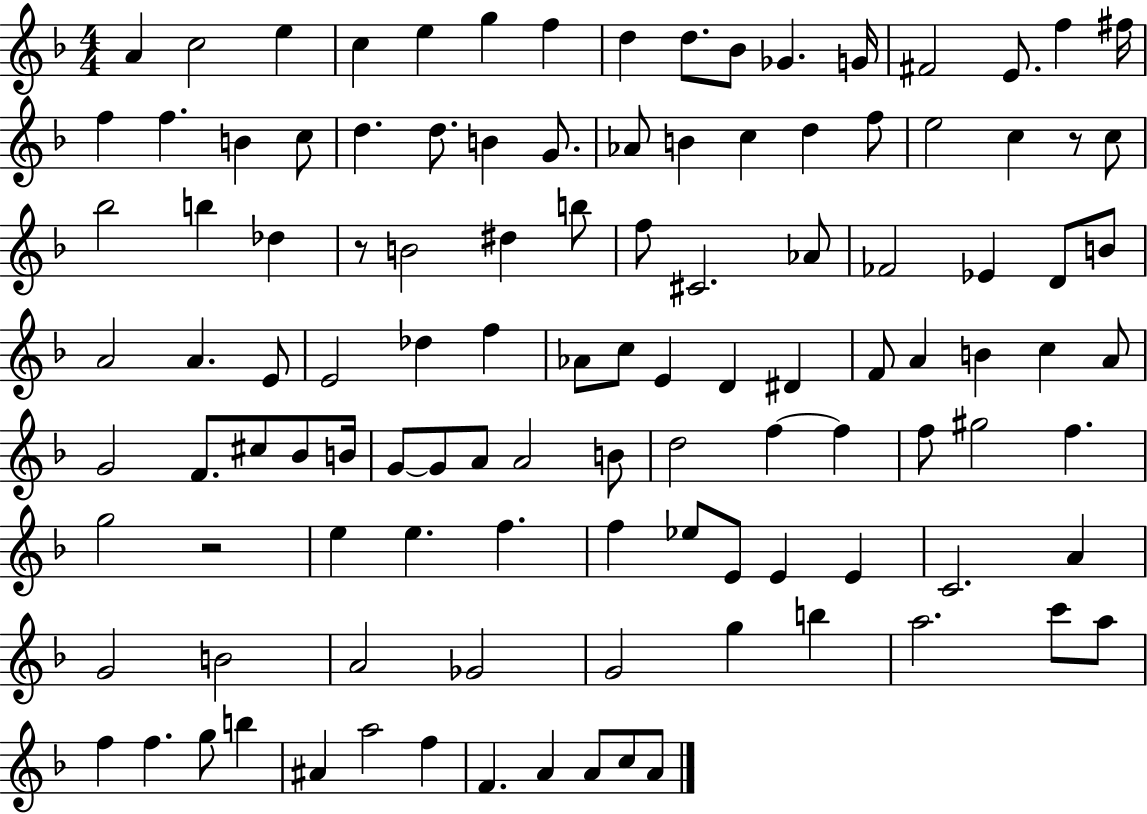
{
  \clef treble
  \numericTimeSignature
  \time 4/4
  \key f \major
  a'4 c''2 e''4 | c''4 e''4 g''4 f''4 | d''4 d''8. bes'8 ges'4. g'16 | fis'2 e'8. f''4 fis''16 | \break f''4 f''4. b'4 c''8 | d''4. d''8. b'4 g'8. | aes'8 b'4 c''4 d''4 f''8 | e''2 c''4 r8 c''8 | \break bes''2 b''4 des''4 | r8 b'2 dis''4 b''8 | f''8 cis'2. aes'8 | fes'2 ees'4 d'8 b'8 | \break a'2 a'4. e'8 | e'2 des''4 f''4 | aes'8 c''8 e'4 d'4 dis'4 | f'8 a'4 b'4 c''4 a'8 | \break g'2 f'8. cis''8 bes'8 b'16 | g'8~ g'8 a'8 a'2 b'8 | d''2 f''4~ f''4 | f''8 gis''2 f''4. | \break g''2 r2 | e''4 e''4. f''4. | f''4 ees''8 e'8 e'4 e'4 | c'2. a'4 | \break g'2 b'2 | a'2 ges'2 | g'2 g''4 b''4 | a''2. c'''8 a''8 | \break f''4 f''4. g''8 b''4 | ais'4 a''2 f''4 | f'4. a'4 a'8 c''8 a'8 | \bar "|."
}